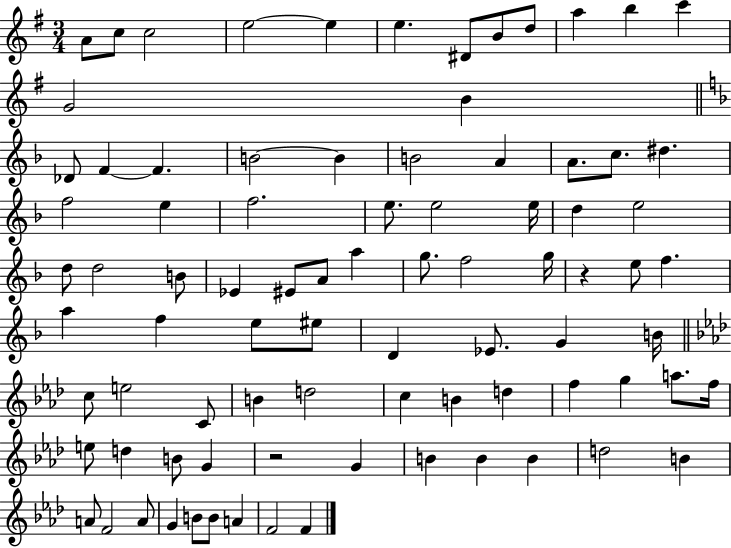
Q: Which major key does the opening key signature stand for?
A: G major